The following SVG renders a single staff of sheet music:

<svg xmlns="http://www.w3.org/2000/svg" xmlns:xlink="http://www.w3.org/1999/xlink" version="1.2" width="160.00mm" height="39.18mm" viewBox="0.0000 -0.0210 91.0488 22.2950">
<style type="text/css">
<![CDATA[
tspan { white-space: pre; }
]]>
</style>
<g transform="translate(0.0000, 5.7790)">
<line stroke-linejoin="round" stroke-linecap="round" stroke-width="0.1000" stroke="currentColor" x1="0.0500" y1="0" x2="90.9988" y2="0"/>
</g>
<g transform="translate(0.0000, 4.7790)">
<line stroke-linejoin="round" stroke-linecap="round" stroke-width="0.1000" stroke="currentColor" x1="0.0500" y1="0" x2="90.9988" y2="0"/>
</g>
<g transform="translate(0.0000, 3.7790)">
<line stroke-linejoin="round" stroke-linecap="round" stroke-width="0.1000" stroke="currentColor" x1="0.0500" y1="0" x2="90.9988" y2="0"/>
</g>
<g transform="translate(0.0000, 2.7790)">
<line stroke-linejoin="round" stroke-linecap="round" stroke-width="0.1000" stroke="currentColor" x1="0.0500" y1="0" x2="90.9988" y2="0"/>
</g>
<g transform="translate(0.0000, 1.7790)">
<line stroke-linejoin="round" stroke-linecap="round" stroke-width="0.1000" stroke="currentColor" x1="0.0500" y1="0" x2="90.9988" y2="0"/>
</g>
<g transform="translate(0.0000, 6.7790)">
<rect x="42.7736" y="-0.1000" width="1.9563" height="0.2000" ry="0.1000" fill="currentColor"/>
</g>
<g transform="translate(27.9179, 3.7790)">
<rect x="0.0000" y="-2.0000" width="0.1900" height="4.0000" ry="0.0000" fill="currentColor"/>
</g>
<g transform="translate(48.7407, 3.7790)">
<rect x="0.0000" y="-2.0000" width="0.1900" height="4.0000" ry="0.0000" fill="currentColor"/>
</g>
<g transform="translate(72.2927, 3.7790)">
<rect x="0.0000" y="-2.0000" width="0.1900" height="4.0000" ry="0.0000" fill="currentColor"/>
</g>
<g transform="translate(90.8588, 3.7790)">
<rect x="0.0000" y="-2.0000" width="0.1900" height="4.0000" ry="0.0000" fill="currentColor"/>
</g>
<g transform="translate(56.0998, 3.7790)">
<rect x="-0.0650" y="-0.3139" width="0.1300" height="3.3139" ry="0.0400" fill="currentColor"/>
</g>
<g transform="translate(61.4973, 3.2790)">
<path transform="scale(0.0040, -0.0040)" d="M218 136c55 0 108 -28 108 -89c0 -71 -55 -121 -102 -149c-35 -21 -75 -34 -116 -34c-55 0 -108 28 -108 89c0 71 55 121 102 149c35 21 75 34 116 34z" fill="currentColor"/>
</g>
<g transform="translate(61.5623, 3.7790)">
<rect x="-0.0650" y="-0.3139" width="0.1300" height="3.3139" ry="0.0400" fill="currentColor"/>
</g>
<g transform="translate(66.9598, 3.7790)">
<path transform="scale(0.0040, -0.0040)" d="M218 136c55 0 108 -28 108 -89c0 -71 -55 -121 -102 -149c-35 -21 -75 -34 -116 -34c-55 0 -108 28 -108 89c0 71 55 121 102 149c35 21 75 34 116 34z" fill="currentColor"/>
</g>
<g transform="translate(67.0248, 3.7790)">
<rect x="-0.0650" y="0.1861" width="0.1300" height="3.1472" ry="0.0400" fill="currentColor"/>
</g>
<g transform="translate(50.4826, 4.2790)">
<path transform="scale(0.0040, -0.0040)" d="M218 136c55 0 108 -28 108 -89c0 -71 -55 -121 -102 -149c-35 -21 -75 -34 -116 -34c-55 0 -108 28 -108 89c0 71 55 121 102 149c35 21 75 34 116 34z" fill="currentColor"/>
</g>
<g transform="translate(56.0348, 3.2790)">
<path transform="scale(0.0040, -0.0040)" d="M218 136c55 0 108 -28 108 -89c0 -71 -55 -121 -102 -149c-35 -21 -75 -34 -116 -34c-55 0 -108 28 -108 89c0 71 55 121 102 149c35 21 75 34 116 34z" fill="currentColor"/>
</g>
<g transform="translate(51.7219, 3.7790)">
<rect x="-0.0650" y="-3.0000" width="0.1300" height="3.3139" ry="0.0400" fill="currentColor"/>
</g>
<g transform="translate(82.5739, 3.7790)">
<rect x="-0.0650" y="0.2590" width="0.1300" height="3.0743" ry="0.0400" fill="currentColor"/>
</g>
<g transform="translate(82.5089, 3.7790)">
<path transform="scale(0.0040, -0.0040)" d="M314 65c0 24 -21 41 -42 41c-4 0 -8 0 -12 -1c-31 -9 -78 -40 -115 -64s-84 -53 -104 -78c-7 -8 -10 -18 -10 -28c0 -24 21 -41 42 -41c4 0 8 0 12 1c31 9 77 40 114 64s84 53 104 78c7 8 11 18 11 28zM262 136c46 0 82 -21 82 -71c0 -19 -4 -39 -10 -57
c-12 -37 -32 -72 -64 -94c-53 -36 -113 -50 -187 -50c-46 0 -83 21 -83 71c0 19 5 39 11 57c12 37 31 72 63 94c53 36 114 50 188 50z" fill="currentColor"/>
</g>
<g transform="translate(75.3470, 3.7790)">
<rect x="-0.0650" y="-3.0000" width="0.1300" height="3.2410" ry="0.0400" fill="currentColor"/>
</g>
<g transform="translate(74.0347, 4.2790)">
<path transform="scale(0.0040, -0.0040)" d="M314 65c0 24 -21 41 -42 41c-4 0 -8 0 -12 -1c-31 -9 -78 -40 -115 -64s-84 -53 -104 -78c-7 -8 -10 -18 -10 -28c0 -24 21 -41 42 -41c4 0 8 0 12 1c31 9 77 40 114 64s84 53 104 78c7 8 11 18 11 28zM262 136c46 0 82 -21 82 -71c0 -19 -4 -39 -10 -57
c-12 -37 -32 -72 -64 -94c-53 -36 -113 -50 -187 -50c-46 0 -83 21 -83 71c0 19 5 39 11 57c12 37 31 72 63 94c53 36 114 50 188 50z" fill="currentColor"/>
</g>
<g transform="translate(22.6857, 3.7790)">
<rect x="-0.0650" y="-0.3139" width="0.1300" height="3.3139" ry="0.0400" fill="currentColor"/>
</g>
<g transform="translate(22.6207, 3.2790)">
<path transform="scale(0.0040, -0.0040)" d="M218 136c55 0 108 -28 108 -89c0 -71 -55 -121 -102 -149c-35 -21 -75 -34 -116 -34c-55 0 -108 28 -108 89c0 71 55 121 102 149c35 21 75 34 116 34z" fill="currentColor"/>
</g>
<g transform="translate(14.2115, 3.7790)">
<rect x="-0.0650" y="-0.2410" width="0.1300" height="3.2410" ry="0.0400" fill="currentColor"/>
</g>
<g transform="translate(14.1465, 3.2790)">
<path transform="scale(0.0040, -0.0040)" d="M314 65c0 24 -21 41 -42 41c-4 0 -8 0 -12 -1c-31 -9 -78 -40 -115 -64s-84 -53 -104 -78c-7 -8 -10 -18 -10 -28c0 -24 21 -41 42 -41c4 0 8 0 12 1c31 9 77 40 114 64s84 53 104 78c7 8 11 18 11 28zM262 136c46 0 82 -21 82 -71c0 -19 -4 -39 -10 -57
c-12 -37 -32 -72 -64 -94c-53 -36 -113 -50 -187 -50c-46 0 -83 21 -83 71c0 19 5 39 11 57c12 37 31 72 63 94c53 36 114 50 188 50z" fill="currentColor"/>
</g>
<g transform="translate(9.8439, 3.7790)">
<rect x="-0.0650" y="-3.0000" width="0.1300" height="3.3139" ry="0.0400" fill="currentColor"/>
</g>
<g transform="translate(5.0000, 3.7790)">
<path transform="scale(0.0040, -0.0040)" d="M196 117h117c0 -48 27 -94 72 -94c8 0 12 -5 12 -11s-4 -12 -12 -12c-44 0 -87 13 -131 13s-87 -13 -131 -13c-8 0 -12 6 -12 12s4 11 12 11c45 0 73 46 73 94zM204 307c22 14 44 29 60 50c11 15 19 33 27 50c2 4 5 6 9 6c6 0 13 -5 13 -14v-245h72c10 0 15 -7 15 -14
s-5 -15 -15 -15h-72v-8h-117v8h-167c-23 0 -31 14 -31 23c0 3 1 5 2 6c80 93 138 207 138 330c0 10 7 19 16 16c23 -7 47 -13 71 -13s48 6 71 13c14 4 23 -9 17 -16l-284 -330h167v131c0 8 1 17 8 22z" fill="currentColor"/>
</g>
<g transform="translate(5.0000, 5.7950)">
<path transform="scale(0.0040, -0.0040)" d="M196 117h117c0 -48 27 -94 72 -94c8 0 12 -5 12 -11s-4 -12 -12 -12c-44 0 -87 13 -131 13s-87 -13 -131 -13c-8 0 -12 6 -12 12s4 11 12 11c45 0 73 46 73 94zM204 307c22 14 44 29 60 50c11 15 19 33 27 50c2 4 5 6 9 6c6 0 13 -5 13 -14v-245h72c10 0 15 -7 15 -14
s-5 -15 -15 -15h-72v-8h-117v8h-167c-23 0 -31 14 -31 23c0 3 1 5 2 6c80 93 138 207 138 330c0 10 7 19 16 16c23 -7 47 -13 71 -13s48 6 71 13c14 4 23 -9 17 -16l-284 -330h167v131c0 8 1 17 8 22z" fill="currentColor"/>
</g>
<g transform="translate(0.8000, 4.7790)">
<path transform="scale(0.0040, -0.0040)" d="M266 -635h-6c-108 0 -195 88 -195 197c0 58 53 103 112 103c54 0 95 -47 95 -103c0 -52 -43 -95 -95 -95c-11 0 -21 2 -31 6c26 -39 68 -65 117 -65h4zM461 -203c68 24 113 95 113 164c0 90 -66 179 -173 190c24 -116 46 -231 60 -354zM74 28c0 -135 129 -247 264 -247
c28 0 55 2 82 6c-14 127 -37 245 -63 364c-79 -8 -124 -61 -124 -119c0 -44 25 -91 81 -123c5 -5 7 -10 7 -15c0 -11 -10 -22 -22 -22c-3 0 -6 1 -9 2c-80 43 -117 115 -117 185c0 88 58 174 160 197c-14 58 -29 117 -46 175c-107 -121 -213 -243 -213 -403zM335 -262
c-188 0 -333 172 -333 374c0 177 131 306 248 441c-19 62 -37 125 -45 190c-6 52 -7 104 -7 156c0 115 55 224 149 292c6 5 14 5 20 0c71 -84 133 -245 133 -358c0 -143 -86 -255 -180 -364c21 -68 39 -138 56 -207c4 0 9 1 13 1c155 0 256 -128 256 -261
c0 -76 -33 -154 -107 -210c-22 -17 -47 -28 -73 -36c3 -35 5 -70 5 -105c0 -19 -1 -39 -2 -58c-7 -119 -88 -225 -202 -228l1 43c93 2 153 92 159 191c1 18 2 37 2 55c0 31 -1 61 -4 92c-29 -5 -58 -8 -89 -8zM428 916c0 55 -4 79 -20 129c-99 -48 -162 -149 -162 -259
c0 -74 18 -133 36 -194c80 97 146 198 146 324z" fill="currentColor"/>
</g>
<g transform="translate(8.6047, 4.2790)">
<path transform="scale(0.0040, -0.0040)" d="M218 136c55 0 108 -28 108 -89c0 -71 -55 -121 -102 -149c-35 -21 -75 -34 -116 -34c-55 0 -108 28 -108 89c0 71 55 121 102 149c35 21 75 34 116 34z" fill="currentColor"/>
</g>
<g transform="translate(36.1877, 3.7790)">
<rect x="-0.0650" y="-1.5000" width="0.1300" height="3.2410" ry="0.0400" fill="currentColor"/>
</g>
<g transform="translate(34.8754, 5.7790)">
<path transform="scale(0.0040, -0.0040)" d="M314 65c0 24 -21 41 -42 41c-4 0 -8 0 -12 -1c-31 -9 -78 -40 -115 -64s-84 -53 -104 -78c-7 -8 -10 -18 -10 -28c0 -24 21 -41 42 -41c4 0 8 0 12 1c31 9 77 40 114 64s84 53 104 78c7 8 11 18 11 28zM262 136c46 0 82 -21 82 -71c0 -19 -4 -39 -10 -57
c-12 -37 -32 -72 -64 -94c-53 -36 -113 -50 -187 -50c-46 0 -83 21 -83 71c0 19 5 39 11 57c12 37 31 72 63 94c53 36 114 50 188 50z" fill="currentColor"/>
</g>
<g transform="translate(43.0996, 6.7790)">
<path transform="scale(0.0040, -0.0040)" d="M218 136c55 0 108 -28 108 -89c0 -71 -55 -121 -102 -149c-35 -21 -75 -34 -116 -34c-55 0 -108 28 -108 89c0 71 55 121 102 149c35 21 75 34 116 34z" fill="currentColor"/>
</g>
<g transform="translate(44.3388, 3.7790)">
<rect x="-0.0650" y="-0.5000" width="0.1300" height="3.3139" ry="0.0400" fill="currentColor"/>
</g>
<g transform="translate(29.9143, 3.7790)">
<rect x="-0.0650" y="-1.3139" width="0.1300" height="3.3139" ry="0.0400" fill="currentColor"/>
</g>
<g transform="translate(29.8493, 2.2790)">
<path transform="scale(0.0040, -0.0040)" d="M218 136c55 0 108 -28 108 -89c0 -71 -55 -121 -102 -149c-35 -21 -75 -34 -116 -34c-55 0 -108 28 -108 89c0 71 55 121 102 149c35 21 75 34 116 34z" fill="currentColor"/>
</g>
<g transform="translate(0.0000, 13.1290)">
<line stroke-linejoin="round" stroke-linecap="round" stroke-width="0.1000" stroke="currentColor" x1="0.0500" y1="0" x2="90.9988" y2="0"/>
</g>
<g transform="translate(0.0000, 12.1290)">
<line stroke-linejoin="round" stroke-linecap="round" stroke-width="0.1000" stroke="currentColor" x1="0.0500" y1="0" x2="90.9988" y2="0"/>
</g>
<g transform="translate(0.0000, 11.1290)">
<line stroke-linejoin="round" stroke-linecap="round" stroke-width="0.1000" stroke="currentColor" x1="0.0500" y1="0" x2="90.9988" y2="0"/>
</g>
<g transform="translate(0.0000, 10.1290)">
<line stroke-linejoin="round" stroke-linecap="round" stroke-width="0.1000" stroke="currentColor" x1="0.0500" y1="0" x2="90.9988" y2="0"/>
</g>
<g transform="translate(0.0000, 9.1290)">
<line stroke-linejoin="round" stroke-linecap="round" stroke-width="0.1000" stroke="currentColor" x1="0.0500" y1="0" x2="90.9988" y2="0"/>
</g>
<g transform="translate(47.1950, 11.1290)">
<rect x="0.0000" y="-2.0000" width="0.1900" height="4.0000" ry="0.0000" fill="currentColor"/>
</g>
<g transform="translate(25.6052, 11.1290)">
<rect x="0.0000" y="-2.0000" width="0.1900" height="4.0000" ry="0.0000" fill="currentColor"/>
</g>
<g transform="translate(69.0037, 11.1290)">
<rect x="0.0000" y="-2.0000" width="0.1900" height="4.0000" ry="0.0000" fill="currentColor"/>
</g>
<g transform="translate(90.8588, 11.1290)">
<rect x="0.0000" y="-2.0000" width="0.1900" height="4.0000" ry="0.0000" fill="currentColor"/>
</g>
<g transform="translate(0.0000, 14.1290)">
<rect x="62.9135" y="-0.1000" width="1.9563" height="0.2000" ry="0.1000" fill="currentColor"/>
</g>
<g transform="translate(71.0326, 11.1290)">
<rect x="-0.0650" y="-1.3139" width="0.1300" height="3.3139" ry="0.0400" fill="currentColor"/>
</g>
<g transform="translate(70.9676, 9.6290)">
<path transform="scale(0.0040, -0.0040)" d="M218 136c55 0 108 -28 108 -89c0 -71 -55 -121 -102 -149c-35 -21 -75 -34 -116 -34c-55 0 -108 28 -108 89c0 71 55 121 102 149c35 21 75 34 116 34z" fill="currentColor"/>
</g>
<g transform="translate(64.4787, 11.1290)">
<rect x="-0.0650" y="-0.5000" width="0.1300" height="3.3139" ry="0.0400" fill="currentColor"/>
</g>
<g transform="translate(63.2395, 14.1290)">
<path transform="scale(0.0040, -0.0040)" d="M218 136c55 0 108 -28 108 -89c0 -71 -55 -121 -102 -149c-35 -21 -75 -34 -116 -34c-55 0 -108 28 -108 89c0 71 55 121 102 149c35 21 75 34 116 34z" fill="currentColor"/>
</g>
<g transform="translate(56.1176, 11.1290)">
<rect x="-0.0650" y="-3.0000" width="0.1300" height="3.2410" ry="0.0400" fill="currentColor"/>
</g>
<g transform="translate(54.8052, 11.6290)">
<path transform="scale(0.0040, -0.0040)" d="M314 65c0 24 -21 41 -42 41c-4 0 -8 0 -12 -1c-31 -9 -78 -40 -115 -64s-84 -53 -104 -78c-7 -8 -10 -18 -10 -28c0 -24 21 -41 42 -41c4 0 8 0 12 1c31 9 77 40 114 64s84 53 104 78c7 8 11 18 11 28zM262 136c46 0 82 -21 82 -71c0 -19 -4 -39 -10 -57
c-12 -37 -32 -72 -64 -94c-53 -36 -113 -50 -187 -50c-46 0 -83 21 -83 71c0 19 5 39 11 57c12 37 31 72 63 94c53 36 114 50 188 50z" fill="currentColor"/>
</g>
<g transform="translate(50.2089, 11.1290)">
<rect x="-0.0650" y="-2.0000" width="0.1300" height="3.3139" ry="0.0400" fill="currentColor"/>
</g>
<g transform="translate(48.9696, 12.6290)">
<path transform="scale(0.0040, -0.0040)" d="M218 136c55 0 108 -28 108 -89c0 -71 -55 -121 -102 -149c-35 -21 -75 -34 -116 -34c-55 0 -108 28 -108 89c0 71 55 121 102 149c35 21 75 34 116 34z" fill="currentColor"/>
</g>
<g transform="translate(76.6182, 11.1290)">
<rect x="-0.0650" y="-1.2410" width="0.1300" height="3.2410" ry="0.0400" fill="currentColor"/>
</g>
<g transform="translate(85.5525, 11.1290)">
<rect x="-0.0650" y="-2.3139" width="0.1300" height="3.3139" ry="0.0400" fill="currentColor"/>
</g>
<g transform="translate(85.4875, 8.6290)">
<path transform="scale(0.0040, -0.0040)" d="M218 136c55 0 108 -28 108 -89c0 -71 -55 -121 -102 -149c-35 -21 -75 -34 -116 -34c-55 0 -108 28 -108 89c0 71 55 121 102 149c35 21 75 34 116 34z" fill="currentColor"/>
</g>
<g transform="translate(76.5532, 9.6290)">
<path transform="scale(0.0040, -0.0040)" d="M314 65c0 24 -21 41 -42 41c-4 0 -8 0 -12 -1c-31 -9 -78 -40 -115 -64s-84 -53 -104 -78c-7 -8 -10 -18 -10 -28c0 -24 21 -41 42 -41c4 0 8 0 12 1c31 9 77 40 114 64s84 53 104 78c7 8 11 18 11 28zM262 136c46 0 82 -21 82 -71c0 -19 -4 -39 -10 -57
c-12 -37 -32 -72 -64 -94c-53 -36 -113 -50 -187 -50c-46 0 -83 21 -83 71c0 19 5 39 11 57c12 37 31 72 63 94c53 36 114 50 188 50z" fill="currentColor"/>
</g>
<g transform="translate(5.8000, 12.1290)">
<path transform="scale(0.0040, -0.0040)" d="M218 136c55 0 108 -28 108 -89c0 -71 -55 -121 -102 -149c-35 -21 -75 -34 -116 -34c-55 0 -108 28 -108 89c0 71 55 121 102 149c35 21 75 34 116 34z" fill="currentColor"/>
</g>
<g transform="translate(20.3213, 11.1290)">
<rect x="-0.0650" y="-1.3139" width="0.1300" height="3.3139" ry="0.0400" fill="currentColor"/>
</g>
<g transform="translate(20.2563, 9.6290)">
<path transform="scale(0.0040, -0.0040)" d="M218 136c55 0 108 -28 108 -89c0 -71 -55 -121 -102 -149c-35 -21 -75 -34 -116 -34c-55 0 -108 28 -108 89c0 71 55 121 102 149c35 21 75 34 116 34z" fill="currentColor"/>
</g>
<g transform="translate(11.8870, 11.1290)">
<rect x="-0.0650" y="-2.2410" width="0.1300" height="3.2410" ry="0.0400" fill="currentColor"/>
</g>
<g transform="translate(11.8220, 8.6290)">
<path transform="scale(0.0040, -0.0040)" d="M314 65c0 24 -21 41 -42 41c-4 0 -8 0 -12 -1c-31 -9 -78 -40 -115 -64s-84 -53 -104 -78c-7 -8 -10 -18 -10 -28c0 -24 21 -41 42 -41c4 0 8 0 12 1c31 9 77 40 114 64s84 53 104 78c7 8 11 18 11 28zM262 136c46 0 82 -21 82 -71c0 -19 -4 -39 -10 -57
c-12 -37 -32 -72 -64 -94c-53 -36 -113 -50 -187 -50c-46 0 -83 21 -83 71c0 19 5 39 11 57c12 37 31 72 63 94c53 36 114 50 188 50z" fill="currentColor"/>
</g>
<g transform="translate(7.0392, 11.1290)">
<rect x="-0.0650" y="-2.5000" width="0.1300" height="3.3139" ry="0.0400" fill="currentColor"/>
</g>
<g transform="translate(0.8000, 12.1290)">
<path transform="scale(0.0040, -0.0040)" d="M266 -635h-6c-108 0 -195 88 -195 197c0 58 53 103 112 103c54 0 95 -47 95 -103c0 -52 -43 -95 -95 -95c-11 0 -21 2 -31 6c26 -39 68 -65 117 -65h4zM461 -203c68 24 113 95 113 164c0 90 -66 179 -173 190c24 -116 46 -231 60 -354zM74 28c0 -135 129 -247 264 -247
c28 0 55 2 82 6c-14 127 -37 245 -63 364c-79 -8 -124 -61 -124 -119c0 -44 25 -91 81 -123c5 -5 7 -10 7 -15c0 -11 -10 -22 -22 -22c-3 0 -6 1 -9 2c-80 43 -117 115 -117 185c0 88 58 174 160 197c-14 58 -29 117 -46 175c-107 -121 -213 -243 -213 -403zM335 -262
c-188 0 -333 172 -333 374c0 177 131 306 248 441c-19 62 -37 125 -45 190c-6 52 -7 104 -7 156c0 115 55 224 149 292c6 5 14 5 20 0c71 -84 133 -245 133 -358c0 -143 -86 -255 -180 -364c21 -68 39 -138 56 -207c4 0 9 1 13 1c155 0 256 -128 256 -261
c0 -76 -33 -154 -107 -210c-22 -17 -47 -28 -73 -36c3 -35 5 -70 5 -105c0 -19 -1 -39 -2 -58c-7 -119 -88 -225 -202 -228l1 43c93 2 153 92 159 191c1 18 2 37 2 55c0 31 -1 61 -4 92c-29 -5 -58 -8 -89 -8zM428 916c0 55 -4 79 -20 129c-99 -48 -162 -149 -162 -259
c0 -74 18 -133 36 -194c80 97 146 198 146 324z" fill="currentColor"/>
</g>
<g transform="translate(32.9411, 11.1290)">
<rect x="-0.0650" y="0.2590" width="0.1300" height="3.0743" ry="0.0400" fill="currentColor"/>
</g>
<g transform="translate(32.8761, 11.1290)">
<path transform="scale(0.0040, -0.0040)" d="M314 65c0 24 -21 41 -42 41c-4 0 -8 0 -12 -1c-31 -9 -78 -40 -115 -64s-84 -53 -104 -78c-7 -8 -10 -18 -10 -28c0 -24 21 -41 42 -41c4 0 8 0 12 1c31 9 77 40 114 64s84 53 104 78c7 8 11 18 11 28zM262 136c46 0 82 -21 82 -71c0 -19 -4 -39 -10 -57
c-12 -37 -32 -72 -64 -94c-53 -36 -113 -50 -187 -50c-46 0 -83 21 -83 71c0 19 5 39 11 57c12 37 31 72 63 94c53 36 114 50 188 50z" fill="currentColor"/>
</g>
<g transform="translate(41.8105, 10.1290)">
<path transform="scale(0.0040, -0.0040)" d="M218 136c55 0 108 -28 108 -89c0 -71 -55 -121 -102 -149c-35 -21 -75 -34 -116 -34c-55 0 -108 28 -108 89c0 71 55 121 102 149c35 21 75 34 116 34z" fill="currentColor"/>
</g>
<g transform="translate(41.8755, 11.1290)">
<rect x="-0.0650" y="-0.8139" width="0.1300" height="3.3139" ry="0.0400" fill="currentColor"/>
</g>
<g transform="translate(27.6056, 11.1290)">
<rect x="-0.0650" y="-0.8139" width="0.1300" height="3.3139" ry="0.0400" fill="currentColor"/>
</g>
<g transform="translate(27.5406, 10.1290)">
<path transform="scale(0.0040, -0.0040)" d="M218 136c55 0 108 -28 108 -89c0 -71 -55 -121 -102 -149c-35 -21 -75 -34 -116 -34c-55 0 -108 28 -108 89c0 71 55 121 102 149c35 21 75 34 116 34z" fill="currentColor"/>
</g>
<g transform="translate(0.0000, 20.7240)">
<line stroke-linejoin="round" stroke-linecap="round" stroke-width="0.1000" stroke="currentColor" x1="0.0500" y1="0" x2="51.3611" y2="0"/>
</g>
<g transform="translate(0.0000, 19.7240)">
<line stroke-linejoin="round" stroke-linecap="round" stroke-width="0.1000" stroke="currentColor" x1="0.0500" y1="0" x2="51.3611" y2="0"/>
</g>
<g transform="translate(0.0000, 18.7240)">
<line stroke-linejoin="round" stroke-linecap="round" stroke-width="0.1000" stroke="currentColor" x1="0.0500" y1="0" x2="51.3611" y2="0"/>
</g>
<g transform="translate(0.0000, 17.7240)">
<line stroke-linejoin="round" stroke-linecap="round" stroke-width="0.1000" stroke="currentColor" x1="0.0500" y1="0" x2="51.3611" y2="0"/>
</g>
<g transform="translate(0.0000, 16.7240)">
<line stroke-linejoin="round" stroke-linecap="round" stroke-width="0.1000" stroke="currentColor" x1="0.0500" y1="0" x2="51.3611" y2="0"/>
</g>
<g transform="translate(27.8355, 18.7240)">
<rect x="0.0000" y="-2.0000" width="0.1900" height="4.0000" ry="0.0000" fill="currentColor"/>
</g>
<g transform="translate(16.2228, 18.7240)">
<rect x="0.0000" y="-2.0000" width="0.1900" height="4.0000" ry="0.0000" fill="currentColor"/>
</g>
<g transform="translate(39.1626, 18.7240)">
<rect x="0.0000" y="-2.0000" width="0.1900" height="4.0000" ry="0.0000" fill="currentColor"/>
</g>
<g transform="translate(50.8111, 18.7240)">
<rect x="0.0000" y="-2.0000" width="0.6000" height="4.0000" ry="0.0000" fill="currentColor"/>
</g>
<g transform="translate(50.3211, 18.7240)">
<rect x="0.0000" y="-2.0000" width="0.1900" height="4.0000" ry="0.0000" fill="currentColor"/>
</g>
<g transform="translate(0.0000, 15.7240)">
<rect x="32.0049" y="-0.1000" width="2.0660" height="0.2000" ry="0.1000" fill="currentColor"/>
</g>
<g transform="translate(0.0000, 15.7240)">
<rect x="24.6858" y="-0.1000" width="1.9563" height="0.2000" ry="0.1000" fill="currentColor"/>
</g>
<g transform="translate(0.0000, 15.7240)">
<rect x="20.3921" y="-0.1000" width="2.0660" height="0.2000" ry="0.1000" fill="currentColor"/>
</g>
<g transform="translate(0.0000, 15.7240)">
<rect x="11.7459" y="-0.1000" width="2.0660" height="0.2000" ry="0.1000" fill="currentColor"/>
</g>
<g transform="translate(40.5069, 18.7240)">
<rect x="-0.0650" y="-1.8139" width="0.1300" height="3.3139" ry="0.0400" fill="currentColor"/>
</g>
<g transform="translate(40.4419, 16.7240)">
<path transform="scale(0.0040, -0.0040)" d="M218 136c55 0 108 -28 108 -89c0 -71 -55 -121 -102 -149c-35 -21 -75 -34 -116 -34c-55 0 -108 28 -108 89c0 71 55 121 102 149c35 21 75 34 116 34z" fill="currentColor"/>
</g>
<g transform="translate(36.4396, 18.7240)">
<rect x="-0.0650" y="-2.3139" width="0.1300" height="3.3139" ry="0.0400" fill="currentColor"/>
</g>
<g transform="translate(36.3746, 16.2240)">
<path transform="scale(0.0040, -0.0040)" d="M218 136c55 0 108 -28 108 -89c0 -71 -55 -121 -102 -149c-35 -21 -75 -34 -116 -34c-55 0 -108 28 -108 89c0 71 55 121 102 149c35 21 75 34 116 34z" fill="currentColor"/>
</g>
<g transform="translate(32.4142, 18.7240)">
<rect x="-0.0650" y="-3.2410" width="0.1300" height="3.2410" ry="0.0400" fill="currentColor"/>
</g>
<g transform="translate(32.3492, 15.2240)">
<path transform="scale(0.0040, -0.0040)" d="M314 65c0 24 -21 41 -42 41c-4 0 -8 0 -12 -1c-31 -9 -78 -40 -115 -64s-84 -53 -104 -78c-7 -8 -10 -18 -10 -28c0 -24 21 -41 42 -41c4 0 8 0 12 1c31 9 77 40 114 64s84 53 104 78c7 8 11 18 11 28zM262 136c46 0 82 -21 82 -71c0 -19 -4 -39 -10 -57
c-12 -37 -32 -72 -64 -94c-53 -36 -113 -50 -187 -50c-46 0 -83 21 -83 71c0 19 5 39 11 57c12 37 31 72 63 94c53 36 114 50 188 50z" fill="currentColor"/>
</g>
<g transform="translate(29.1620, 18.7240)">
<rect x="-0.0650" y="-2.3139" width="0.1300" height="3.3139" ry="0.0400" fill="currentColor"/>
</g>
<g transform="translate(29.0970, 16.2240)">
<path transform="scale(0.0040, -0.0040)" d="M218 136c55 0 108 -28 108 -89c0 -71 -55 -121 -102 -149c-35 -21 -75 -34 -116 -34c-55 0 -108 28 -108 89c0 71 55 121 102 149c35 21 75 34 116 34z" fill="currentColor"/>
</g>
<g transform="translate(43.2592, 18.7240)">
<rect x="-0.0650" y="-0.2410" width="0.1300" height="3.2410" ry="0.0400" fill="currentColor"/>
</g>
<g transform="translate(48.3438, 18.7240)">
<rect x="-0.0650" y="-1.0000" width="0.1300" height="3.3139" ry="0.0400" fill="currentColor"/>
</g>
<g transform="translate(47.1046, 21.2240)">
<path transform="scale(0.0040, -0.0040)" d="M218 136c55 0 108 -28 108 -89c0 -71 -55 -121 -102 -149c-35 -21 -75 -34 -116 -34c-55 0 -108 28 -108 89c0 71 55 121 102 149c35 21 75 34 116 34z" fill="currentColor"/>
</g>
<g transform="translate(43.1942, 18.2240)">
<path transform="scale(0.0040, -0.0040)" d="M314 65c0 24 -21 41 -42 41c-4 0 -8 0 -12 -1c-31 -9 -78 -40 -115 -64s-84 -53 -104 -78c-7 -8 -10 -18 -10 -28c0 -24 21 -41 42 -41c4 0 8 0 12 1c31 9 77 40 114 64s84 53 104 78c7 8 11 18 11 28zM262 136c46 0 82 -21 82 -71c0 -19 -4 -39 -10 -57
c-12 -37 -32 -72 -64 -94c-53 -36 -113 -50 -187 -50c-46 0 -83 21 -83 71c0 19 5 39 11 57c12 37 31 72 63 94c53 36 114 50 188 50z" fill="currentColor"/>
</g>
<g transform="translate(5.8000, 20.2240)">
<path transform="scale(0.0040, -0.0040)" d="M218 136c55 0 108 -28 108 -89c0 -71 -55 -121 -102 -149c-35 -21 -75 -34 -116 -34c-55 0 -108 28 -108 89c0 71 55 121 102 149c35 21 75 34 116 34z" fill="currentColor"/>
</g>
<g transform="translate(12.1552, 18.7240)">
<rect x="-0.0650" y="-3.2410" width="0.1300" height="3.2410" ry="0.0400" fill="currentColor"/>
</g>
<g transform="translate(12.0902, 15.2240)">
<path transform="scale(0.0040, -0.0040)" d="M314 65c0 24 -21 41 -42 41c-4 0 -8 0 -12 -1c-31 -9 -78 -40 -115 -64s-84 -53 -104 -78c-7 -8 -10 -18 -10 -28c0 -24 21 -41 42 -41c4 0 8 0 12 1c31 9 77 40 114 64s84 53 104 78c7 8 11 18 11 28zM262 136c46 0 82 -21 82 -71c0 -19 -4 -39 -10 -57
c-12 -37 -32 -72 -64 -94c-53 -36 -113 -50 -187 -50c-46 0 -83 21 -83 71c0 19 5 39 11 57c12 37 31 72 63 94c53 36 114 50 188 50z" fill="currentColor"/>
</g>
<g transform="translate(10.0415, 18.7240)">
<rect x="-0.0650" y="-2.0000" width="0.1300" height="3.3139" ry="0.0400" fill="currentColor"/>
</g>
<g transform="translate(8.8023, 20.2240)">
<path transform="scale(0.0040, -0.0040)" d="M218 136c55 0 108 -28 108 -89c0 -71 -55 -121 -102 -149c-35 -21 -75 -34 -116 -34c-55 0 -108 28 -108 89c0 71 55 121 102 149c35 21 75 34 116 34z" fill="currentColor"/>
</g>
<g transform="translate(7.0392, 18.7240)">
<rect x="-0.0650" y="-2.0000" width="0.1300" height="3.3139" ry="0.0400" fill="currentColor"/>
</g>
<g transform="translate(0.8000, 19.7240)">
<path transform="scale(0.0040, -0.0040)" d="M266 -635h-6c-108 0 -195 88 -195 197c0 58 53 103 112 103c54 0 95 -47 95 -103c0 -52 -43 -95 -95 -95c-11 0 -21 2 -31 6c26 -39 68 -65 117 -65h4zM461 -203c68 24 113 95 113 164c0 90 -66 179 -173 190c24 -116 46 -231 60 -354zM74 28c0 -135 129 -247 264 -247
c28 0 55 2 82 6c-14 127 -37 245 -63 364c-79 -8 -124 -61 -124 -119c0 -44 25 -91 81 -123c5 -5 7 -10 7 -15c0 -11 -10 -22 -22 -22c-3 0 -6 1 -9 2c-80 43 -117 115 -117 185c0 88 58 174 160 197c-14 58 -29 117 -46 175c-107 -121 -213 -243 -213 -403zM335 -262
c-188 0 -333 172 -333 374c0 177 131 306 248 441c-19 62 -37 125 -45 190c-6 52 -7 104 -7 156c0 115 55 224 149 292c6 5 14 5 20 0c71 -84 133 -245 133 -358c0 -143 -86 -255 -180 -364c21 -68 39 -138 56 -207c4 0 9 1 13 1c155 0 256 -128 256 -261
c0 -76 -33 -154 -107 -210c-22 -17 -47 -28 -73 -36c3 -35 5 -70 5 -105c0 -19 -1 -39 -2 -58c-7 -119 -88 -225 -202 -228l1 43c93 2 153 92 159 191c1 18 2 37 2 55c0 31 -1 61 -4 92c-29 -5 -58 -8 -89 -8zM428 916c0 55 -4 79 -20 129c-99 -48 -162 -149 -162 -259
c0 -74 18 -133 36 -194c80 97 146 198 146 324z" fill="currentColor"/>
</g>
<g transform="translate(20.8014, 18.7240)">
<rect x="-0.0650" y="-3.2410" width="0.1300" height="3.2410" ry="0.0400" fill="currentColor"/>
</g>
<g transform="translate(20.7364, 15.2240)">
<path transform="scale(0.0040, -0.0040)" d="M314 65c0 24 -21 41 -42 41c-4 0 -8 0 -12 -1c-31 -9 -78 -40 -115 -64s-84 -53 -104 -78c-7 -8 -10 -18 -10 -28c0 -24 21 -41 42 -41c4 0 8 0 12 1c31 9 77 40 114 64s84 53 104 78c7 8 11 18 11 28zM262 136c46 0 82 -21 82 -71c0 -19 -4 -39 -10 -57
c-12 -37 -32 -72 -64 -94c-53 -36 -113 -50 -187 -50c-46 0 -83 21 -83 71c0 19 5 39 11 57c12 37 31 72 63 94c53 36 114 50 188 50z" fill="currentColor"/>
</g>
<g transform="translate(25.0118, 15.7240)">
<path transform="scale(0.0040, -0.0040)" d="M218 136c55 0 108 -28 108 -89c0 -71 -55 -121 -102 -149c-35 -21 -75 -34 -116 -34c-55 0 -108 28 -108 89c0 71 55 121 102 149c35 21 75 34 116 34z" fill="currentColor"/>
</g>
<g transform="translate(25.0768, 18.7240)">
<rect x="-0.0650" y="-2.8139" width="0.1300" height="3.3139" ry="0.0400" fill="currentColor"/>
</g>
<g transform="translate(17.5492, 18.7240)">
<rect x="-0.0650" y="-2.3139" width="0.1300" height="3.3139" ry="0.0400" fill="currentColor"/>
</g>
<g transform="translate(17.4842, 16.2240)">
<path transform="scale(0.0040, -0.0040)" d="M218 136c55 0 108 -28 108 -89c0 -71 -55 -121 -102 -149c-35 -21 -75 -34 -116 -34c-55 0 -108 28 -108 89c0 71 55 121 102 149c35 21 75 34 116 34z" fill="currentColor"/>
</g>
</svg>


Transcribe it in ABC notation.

X:1
T:
M:4/4
L:1/8
K:C
A2 c4 c2 | e2 E4 C2 | A2 c2 c2 B2 | A4 B4 |
G2 g4 e2 | d2 B4 d2 | F2 A4 C2 | e2 e4 g2 |
F2 F2 b4 | g2 b4 a2 | g2 b4 g2 | f2 c4 D2 |]